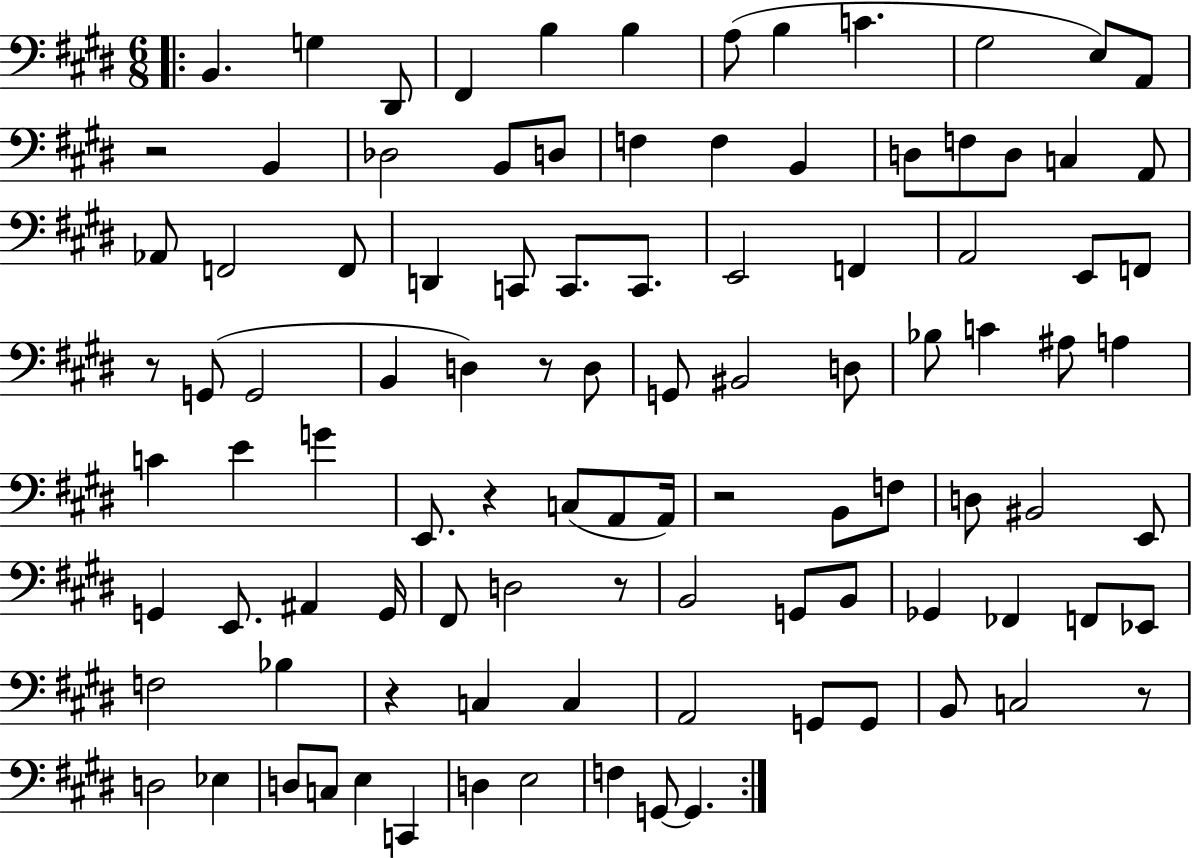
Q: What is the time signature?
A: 6/8